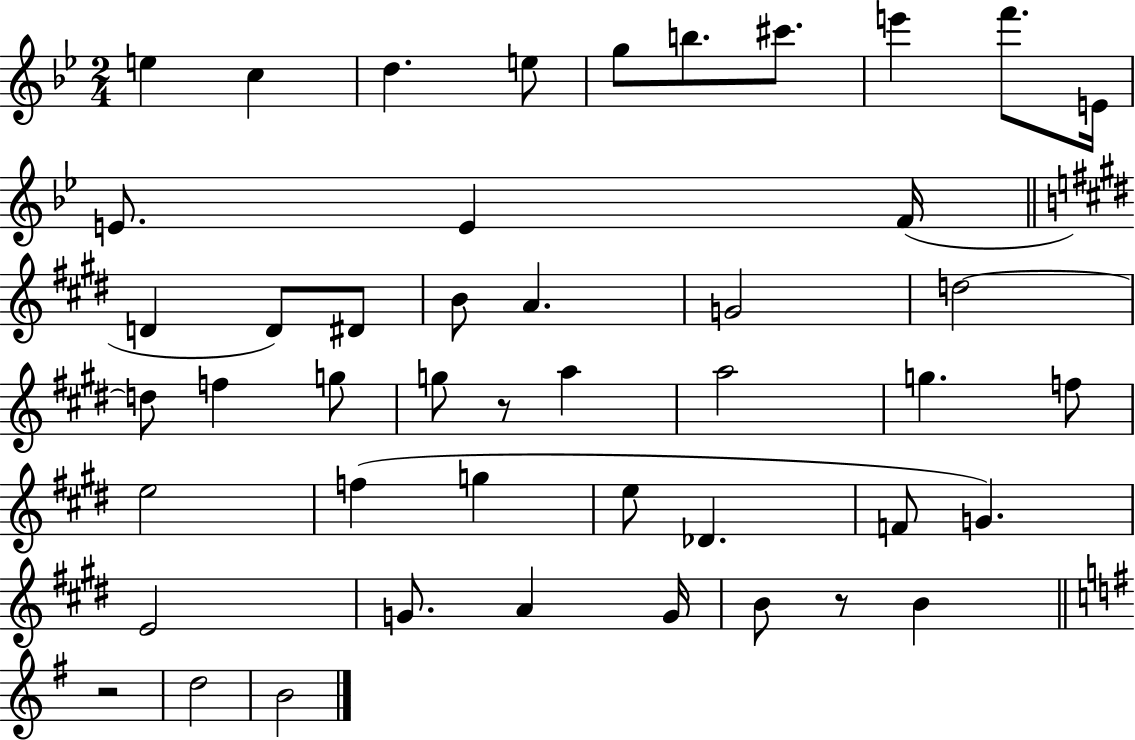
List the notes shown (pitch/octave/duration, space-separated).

E5/q C5/q D5/q. E5/e G5/e B5/e. C#6/e. E6/q F6/e. E4/s E4/e. E4/q F4/s D4/q D4/e D#4/e B4/e A4/q. G4/h D5/h D5/e F5/q G5/e G5/e R/e A5/q A5/h G5/q. F5/e E5/h F5/q G5/q E5/e Db4/q. F4/e G4/q. E4/h G4/e. A4/q G4/s B4/e R/e B4/q R/h D5/h B4/h